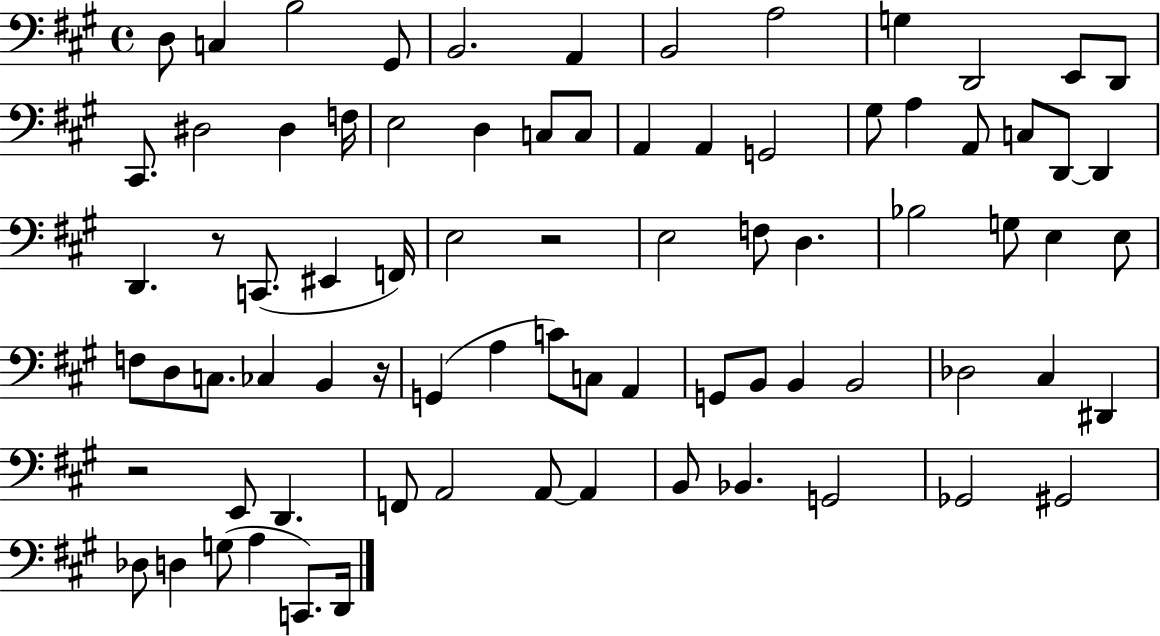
{
  \clef bass
  \time 4/4
  \defaultTimeSignature
  \key a \major
  d8 c4 b2 gis,8 | b,2. a,4 | b,2 a2 | g4 d,2 e,8 d,8 | \break cis,8. dis2 dis4 f16 | e2 d4 c8 c8 | a,4 a,4 g,2 | gis8 a4 a,8 c8 d,8~ d,4 | \break d,4. r8 c,8.( eis,4 f,16) | e2 r2 | e2 f8 d4. | bes2 g8 e4 e8 | \break f8 d8 c8. ces4 b,4 r16 | g,4( a4 c'8) c8 a,4 | g,8 b,8 b,4 b,2 | des2 cis4 dis,4 | \break r2 e,8 d,4. | f,8 a,2 a,8~ a,4 | b,8 bes,4. g,2 | ges,2 gis,2 | \break des8 d4 g8( a4 c,8.) d,16 | \bar "|."
}